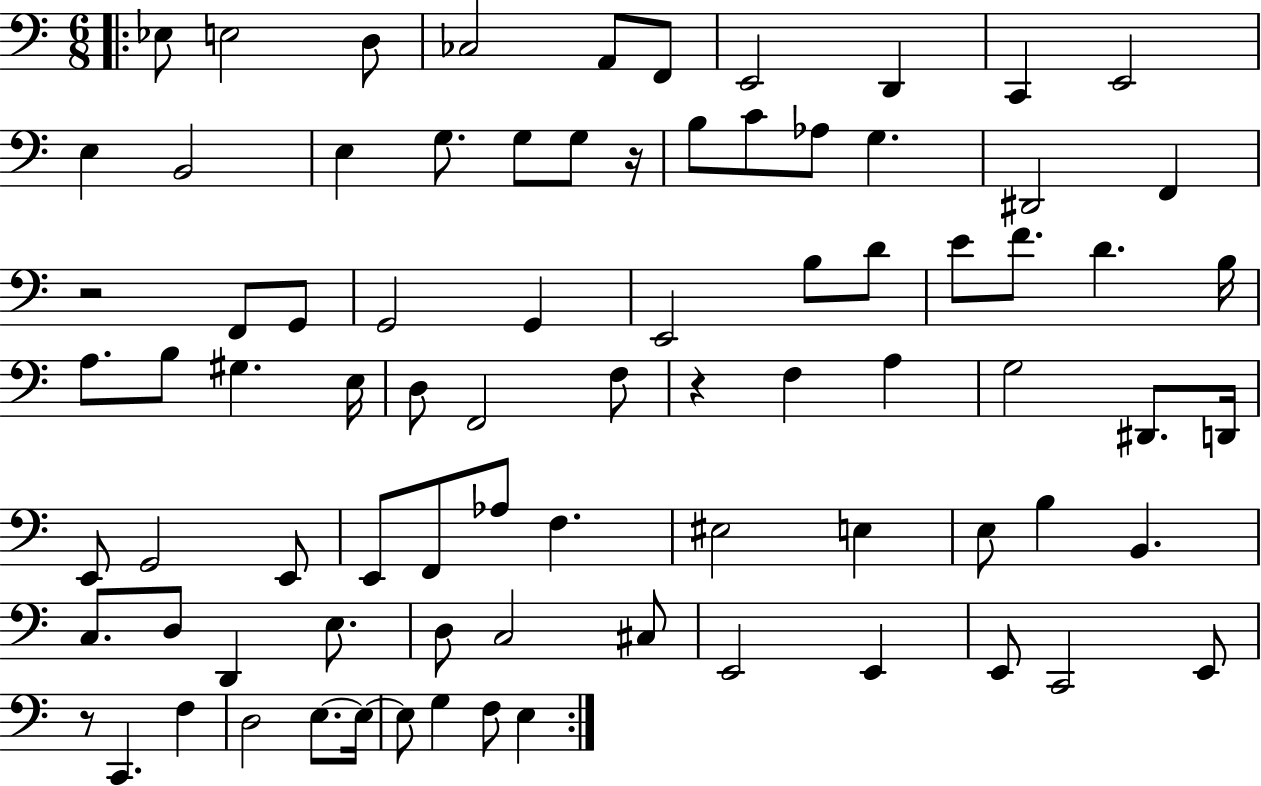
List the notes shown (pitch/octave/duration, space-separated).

Eb3/e E3/h D3/e Cb3/h A2/e F2/e E2/h D2/q C2/q E2/h E3/q B2/h E3/q G3/e. G3/e G3/e R/s B3/e C4/e Ab3/e G3/q. D#2/h F2/q R/h F2/e G2/e G2/h G2/q E2/h B3/e D4/e E4/e F4/e. D4/q. B3/s A3/e. B3/e G#3/q. E3/s D3/e F2/h F3/e R/q F3/q A3/q G3/h D#2/e. D2/s E2/e G2/h E2/e E2/e F2/e Ab3/e F3/q. E#3/h E3/q E3/e B3/q B2/q. C3/e. D3/e D2/q E3/e. D3/e C3/h C#3/e E2/h E2/q E2/e C2/h E2/e R/e C2/q. F3/q D3/h E3/e. E3/s E3/e G3/q F3/e E3/q